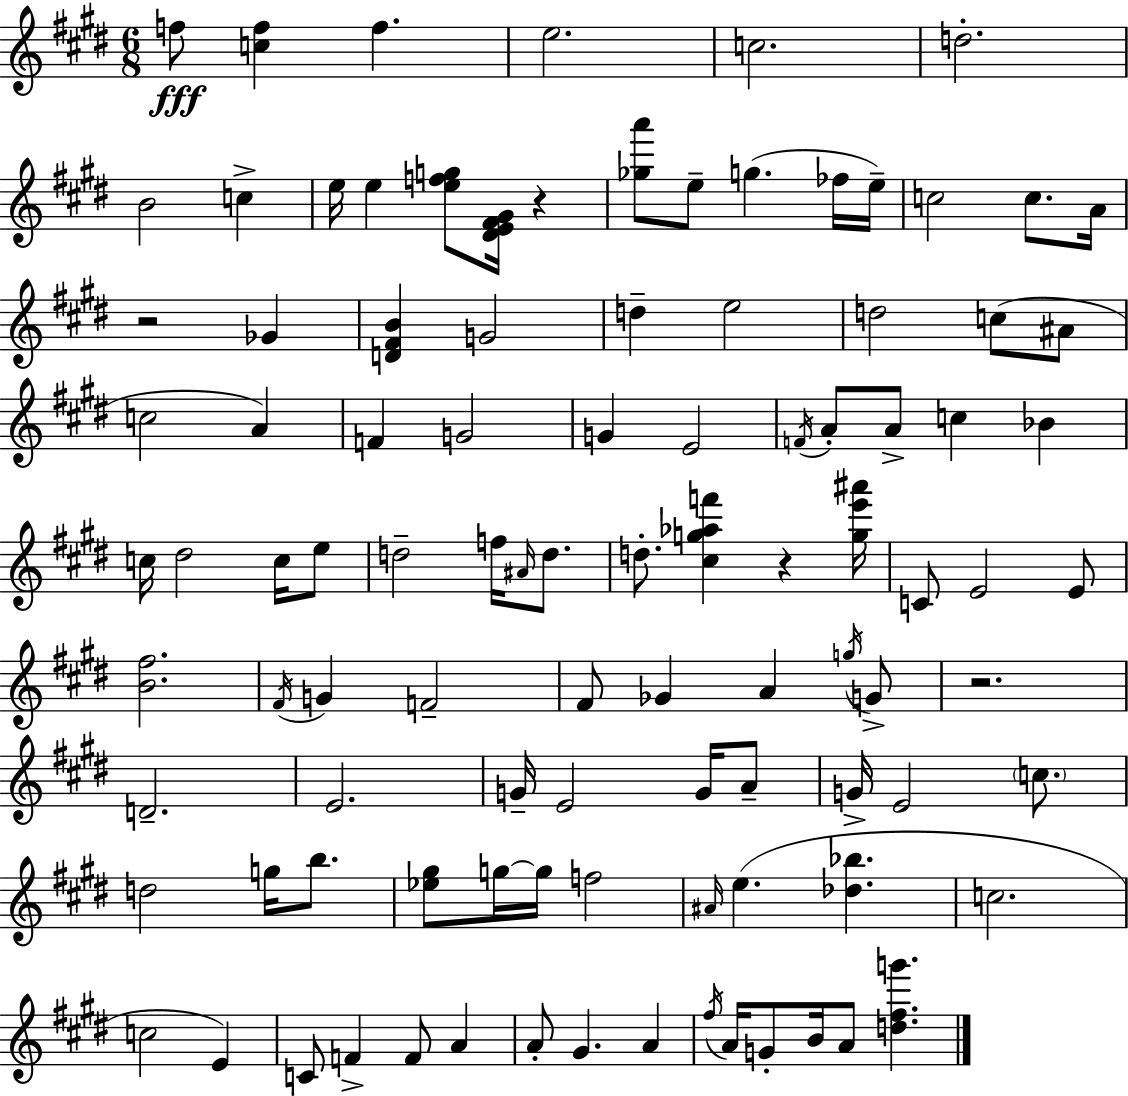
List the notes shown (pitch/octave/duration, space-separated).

F5/e [C5,F5]/q F5/q. E5/h. C5/h. D5/h. B4/h C5/q E5/s E5/q [E5,F5,G5]/e [D#4,E4,F#4,G#4]/s R/q [Gb5,A6]/e E5/e G5/q. Fb5/s E5/s C5/h C5/e. A4/s R/h Gb4/q [D4,F#4,B4]/q G4/h D5/q E5/h D5/h C5/e A#4/e C5/h A4/q F4/q G4/h G4/q E4/h {F4/s} A4/e A4/e C5/q Bb4/q C5/s D#5/h C5/s E5/e D5/h F5/s {A#4/s} D5/e. D5/e. [C#5,G5,Ab5,F6]/q R/q [G5,E6,A#6]/s C4/e E4/h E4/e [B4,F#5]/h. {F#4/s} G4/q F4/h F#4/e Gb4/q A4/q {G5/s} G4/e R/h. D4/h. E4/h. G4/s E4/h G4/s A4/e G4/s E4/h C5/e. D5/h G5/s B5/e. [Eb5,G#5]/e G5/s G5/s F5/h {A#4/s} E5/q. [Db5,Bb5]/q. C5/h. C5/h E4/q C4/e F4/q F4/e A4/q A4/e G#4/q. A4/q {F#5/s} A4/s G4/e B4/s A4/e [D5,F#5,G6]/q.